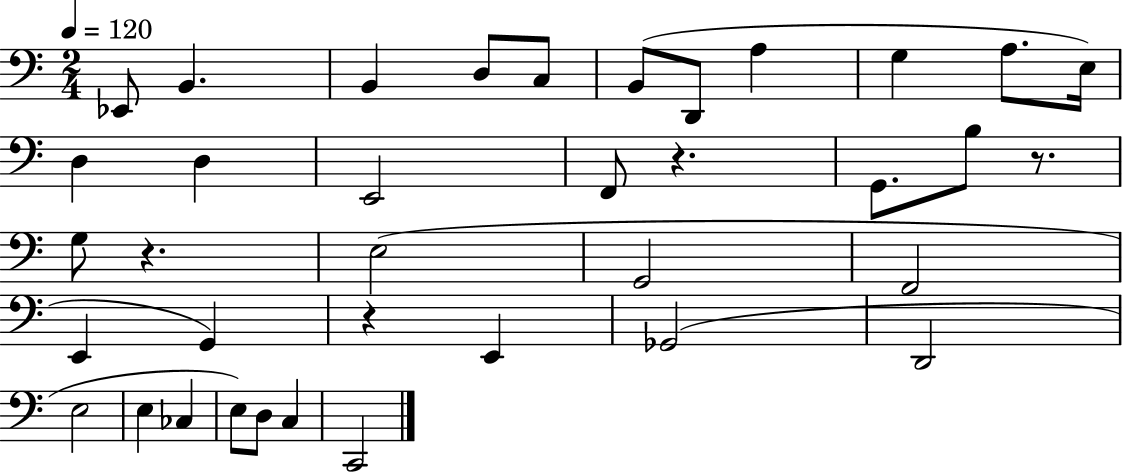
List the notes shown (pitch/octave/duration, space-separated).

Eb2/e B2/q. B2/q D3/e C3/e B2/e D2/e A3/q G3/q A3/e. E3/s D3/q D3/q E2/h F2/e R/q. G2/e. B3/e R/e. G3/e R/q. E3/h G2/h F2/h E2/q G2/q R/q E2/q Gb2/h D2/h E3/h E3/q Cb3/q E3/e D3/e C3/q C2/h